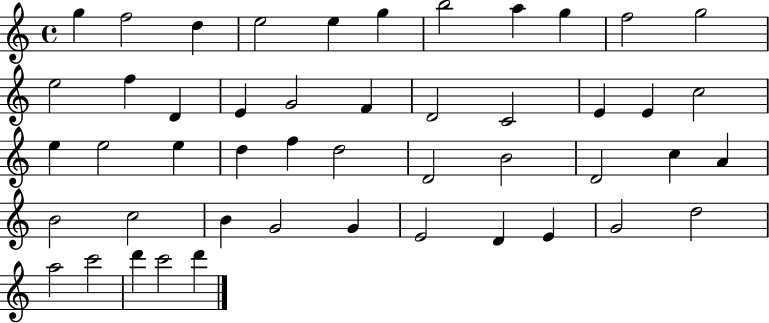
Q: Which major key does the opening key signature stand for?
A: C major